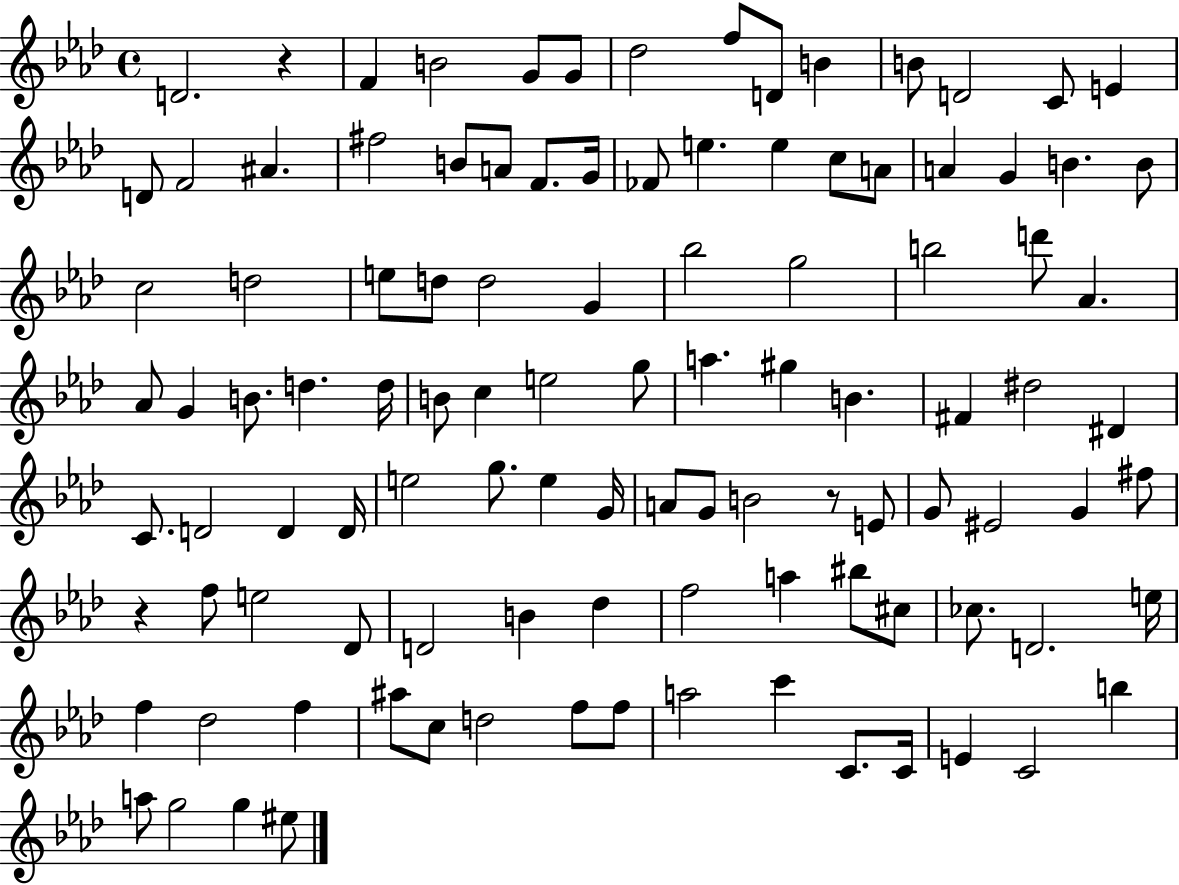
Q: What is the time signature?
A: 4/4